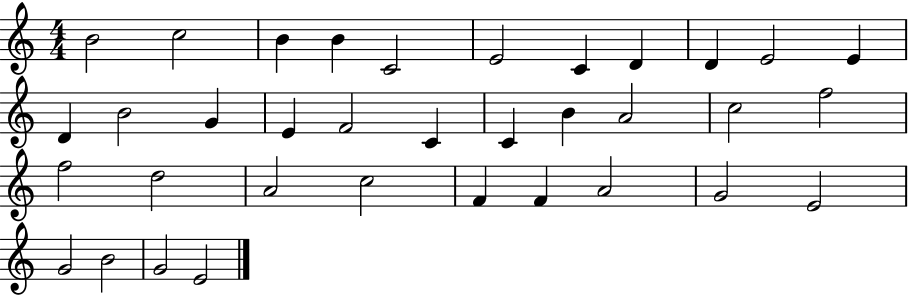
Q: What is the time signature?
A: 4/4